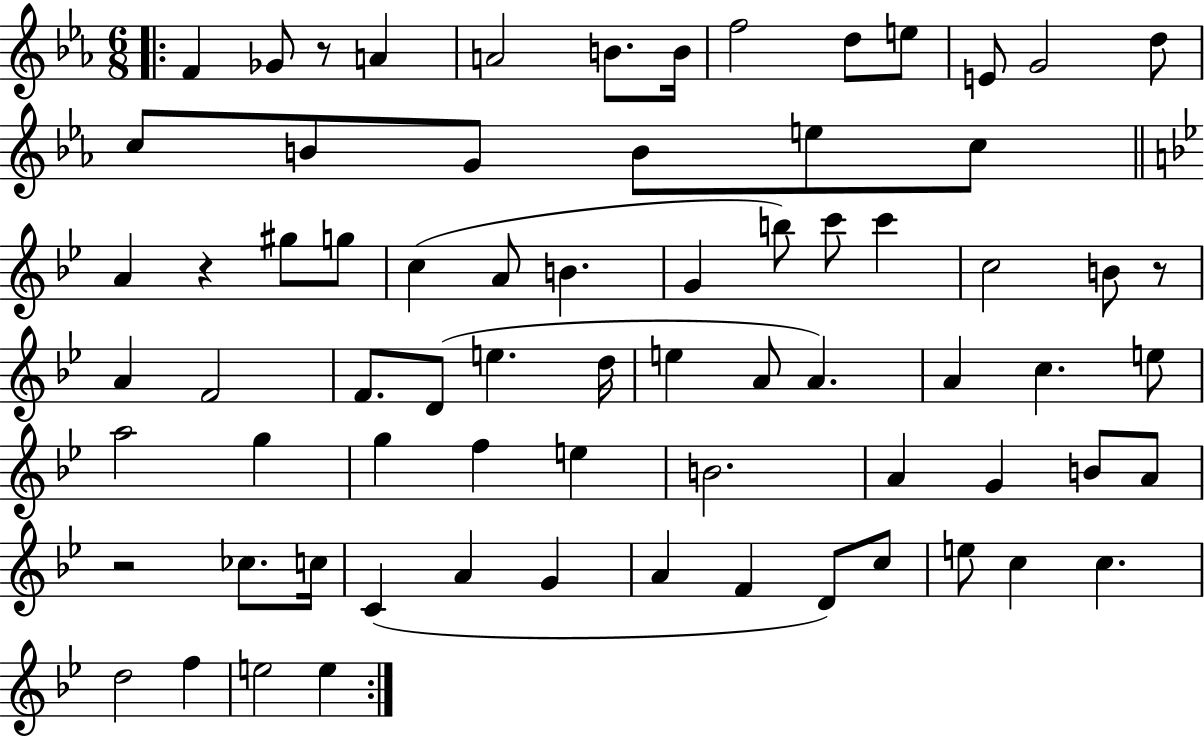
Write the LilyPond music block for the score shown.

{
  \clef treble
  \numericTimeSignature
  \time 6/8
  \key ees \major
  \repeat volta 2 { \bar ".|:" f'4 ges'8 r8 a'4 | a'2 b'8. b'16 | f''2 d''8 e''8 | e'8 g'2 d''8 | \break c''8 b'8 g'8 b'8 e''8 c''8 | \bar "||" \break \key g \minor a'4 r4 gis''8 g''8 | c''4( a'8 b'4. | g'4 b''8) c'''8 c'''4 | c''2 b'8 r8 | \break a'4 f'2 | f'8. d'8( e''4. d''16 | e''4 a'8 a'4.) | a'4 c''4. e''8 | \break a''2 g''4 | g''4 f''4 e''4 | b'2. | a'4 g'4 b'8 a'8 | \break r2 ces''8. c''16 | c'4( a'4 g'4 | a'4 f'4 d'8) c''8 | e''8 c''4 c''4. | \break d''2 f''4 | e''2 e''4 | }
}